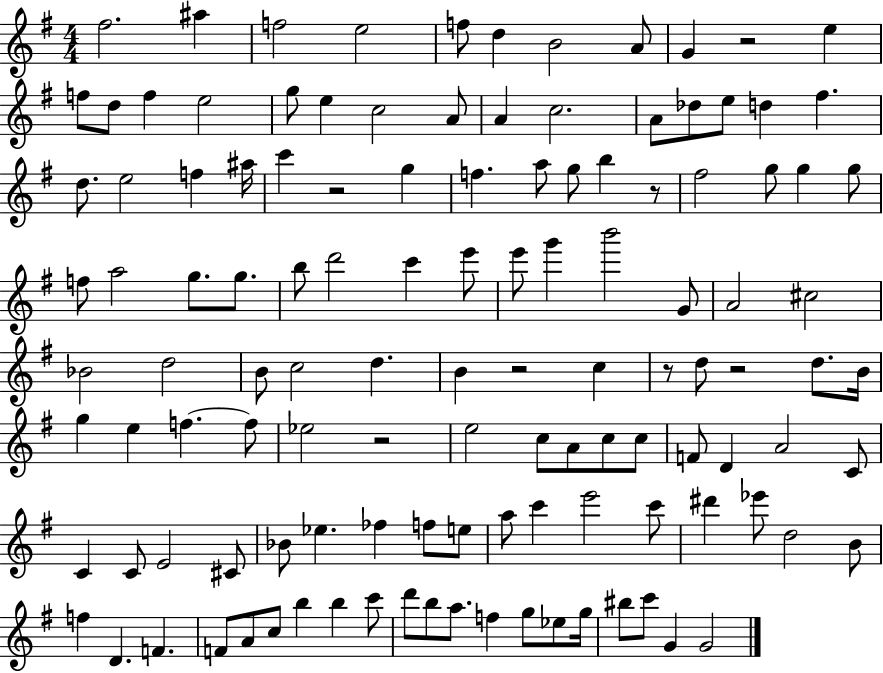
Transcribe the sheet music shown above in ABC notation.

X:1
T:
M:4/4
L:1/8
K:G
f6 ^a2 | =f4 e4 | =f d2 B4 A | G2 z4 e2 |
=f d =f2 e4 | g e2 c4 A | A2 c6 | A _d e =d2 f3 |
d3/2 e4 =f2 ^a/2 | c'2 z4 g2 | =f3 a g b2 z | f4 g g2 g |
=f a4 g3/2 g3/2 | b d'4 c'2 e' | e' g'2 b'4 G | A4 ^c4 |
_B4 d4 | B c4 d3 | B2 z4 c2 | z d z4 d3/2 B/2 |
g2 e2 =f3- =f | _e4 z4 | e4 c A c c | =F D2 A4 C |
C2 C E4 ^C | _B _e3 _f2 =f =e | a c'2 e'4 c' | ^d'2 _e' =d4 B |
=f2 D3 =F3 | =F A c b2 b2 c' | d' b a3/2 =f2 g _e g/2 | ^b c' G2 G4 |]